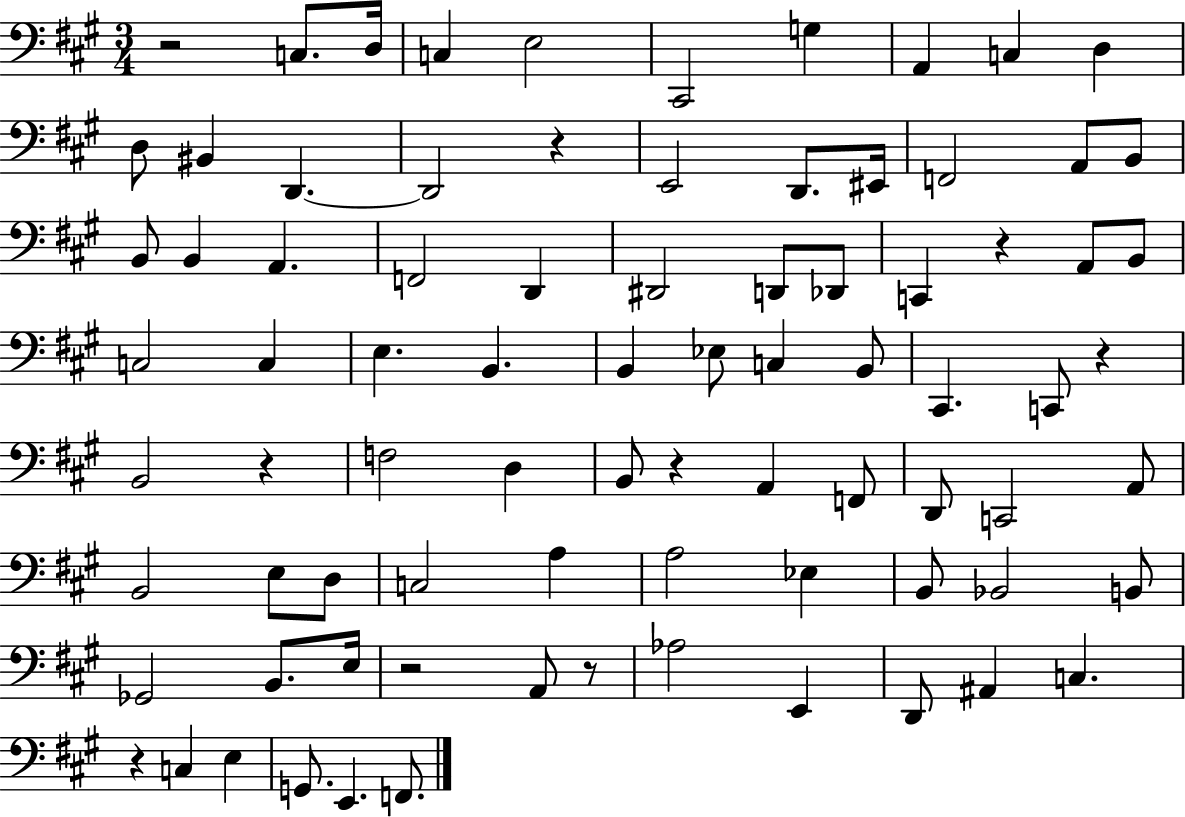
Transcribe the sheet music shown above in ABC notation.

X:1
T:
M:3/4
L:1/8
K:A clef=bass
z4 =C,3/2 D,/2 | =C,2 E,4 | C,,4 =G,2 | A,,2 =C,2 D,2 |
D, ^B,,2 D,,3- | D,,4 z2 | E,,4 D,,3/2 ^E,,/2 | =F,,4 A,, B,, |
B,, B,,2 A,,3 | =F,,4 D,,2 | ^D,,4 =D,, _D,, | =C,,2 z2 A,, B,, |
=C,4 =C,2 | E,3 B,,3 | B,,2 _E, =C,2 B,, | C,,3 =C,, z2 |
B,,4 z2 | =F,4 D,2 | B,, z2 A,,2 =F,, | D,, =C,,4 A,, |
B,,4 E, D, | =C,4 A,2 | A,4 _E,2 | B,, _B,,4 =B,, |
_G,,4 B,,3/2 E,/2 | z4 A,, z | _A,4 E,,2 | D,, ^A,,2 =C,3 |
z2 =C,2 E,2 | =G,,3/2 E,,3 =F,,3/2 |]